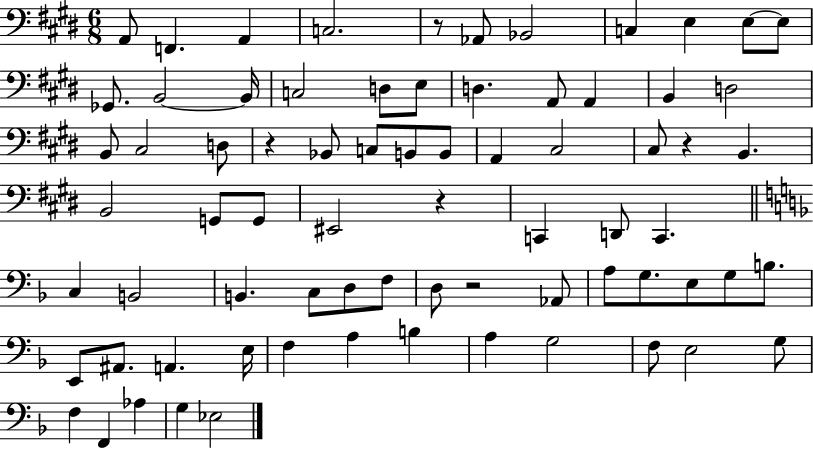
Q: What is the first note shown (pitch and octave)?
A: A2